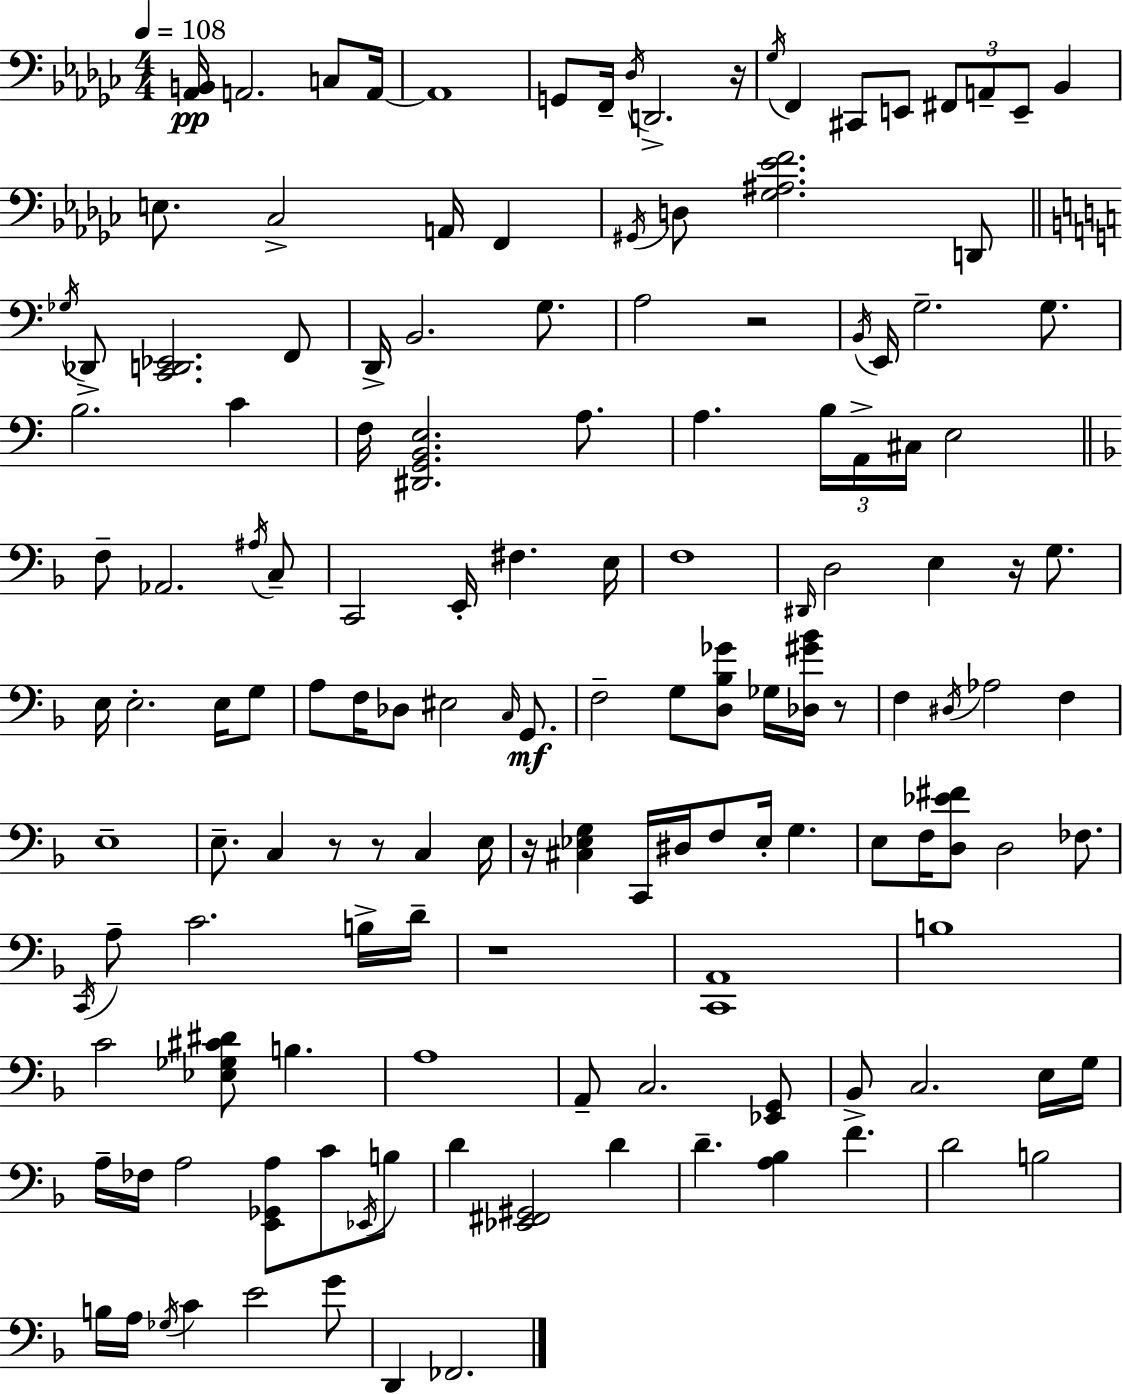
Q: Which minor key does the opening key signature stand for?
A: Eb minor